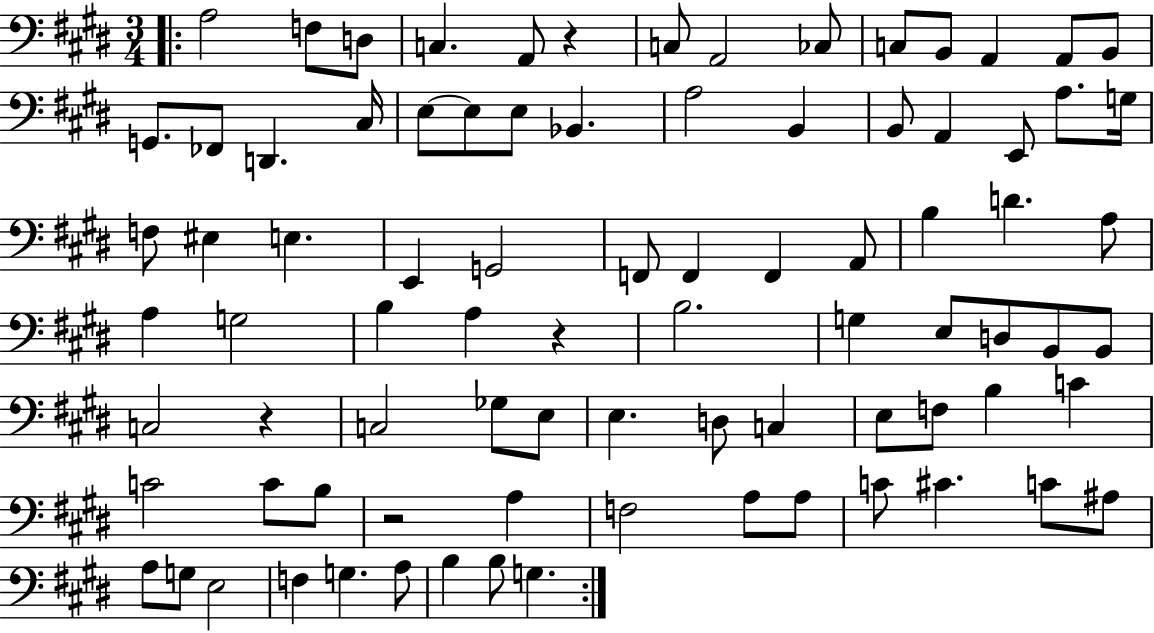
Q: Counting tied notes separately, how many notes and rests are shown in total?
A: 85